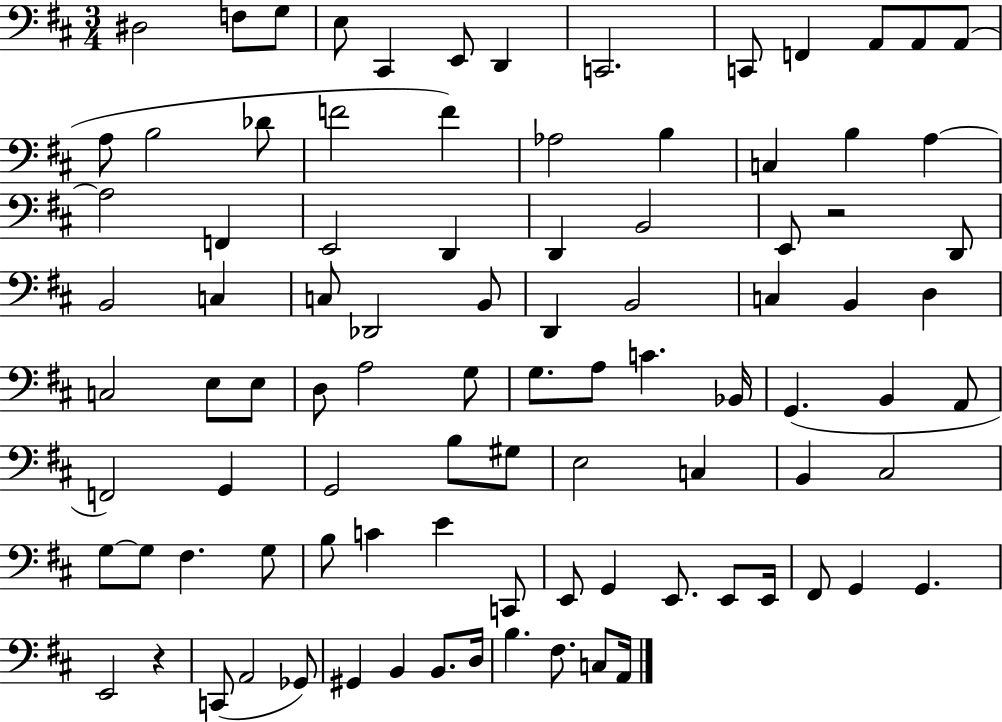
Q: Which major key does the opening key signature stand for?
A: D major